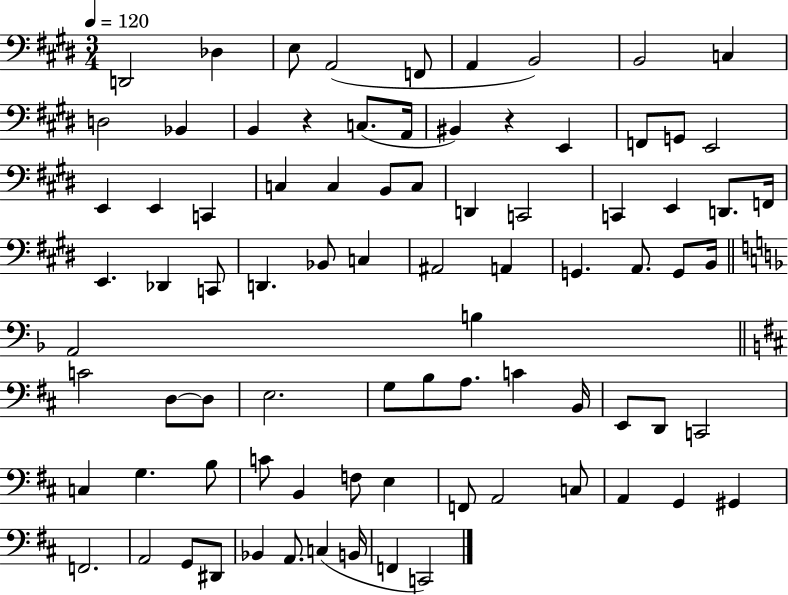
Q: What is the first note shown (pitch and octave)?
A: D2